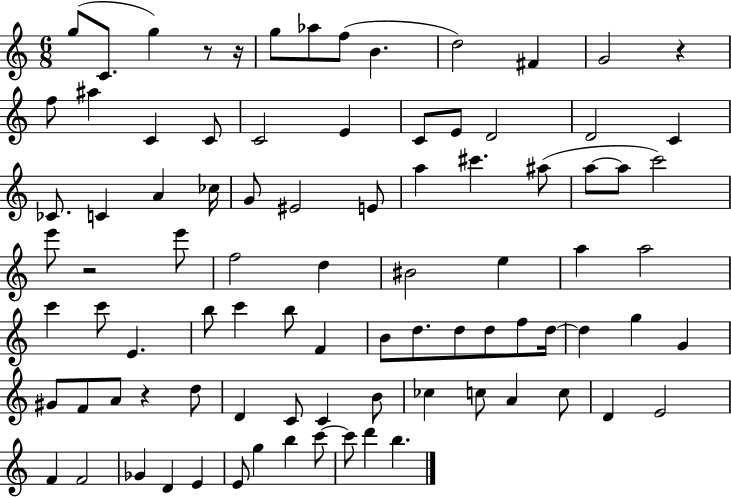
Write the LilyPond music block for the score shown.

{
  \clef treble
  \numericTimeSignature
  \time 6/8
  \key c \major
  g''8( c'8. g''4) r8 r16 | g''8 aes''8 f''8( b'4. | d''2) fis'4 | g'2 r4 | \break f''8 ais''4 c'4 c'8 | c'2 e'4 | c'8 e'8 d'2 | d'2 c'4 | \break ces'8. c'4 a'4 ces''16 | g'8 eis'2 e'8 | a''4 cis'''4. ais''8( | a''8~ a''8 c'''2) | \break e'''8 r2 e'''8 | f''2 d''4 | bis'2 e''4 | a''4 a''2 | \break c'''4 c'''8 e'4. | b''8 c'''4 b''8 f'4 | b'8 d''8. d''8 d''8 f''8 d''16~ | d''4 g''4 g'4 | \break gis'8 f'8 a'8 r4 d''8 | d'4 c'8 c'4 b'8 | ces''4 c''8 a'4 c''8 | d'4 e'2 | \break f'4 f'2 | ges'4 d'4 e'4 | e'8 g''4 b''4 c'''8~ | c'''8 d'''4 b''4. | \break \bar "|."
}